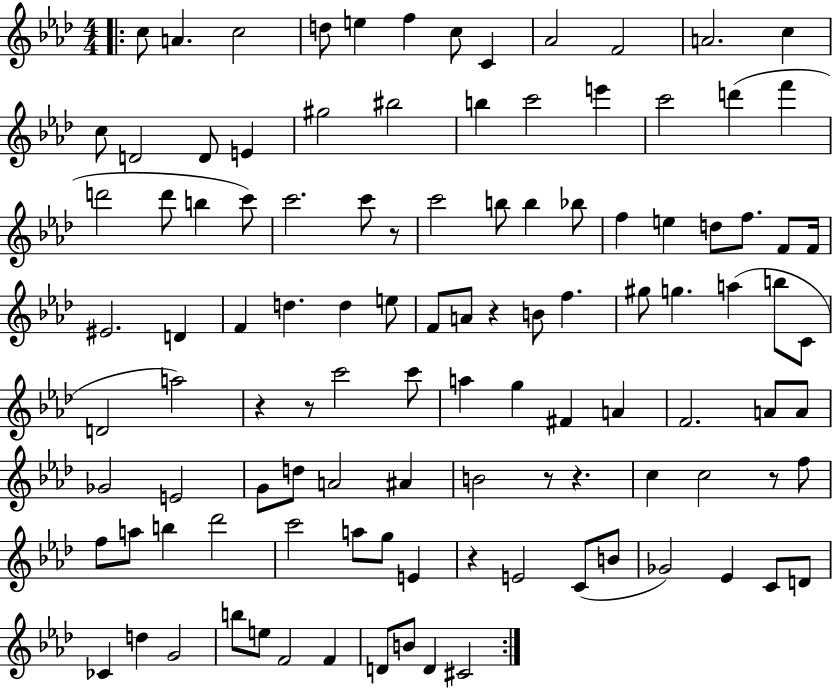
C5/e A4/q. C5/h D5/e E5/q F5/q C5/e C4/q Ab4/h F4/h A4/h. C5/q C5/e D4/h D4/e E4/q G#5/h B#5/h B5/q C6/h E6/q C6/h D6/q F6/q D6/h D6/e B5/q C6/e C6/h. C6/e R/e C6/h B5/e B5/q Bb5/e F5/q E5/q D5/e F5/e. F4/e F4/s E#4/h. D4/q F4/q D5/q. D5/q E5/e F4/e A4/e R/q B4/e F5/q. G#5/e G5/q. A5/q B5/e C4/e D4/h A5/h R/q R/e C6/h C6/e A5/q G5/q F#4/q A4/q F4/h. A4/e A4/e Gb4/h E4/h G4/e D5/e A4/h A#4/q B4/h R/e R/q. C5/q C5/h R/e F5/e F5/e A5/e B5/q Db6/h C6/h A5/e G5/e E4/q R/q E4/h C4/e B4/e Gb4/h Eb4/q C4/e D4/e Cb4/q D5/q G4/h B5/e E5/e F4/h F4/q D4/e B4/e D4/q C#4/h